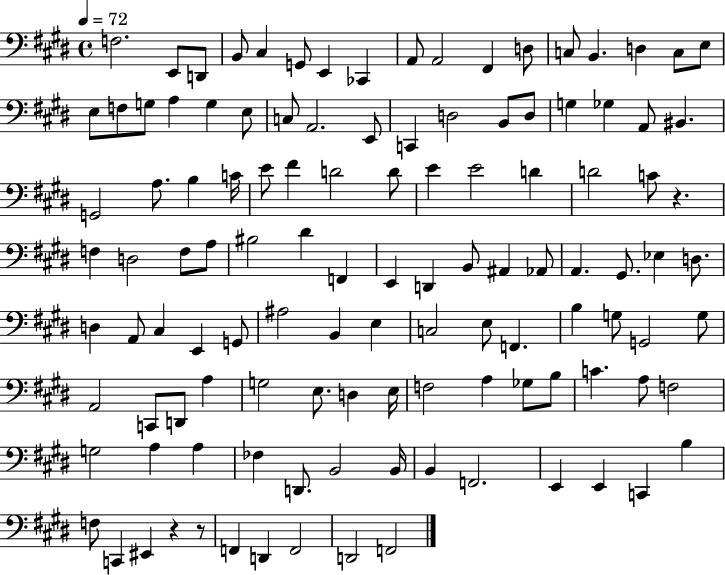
F3/h. E2/e D2/e B2/e C#3/q G2/e E2/q Cb2/q A2/e A2/h F#2/q D3/e C3/e B2/q. D3/q C3/e E3/e E3/e F3/e G3/e A3/q G3/q E3/e C3/e A2/h. E2/e C2/q D3/h B2/e D3/e G3/q Gb3/q A2/e B#2/q. G2/h A3/e. B3/q C4/s E4/e F#4/q D4/h D4/e E4/q E4/h D4/q D4/h C4/e R/q. F3/q D3/h F3/e A3/e B#3/h D#4/q F2/q E2/q D2/q B2/e A#2/q Ab2/e A2/q. G#2/e. Eb3/q D3/e. D3/q A2/e C#3/q E2/q G2/e A#3/h B2/q E3/q C3/h E3/e F2/q. B3/q G3/e G2/h G3/e A2/h C2/e D2/e A3/q G3/h E3/e. D3/q E3/s F3/h A3/q Gb3/e B3/e C4/q. A3/e F3/h G3/h A3/q A3/q Fb3/q D2/e. B2/h B2/s B2/q F2/h. E2/q E2/q C2/q B3/q F3/e C2/q E#2/q R/q R/e F2/q D2/q F2/h D2/h F2/h